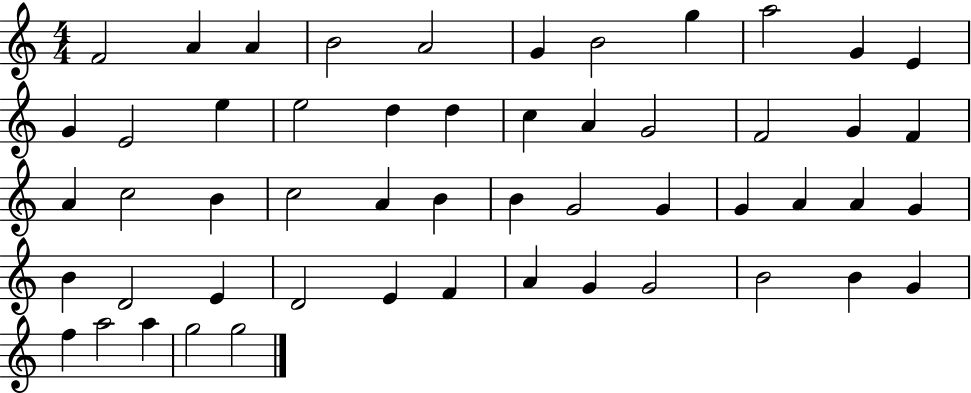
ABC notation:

X:1
T:
M:4/4
L:1/8
K:C
F4 A2 A2 | B4 A4 | G2 B4 g2 | a4 G2 E2 |
G2 E4 e2 | e4 d2 d2 | c2 A2 G4 | F4 G2 F2 |
A2 c4 B2 | c4 A2 B2 | B2 G4 G2 | G2 A2 A2 G2 |
B2 D4 E2 | D4 E2 F2 | A2 G2 G4 | B4 B2 G2 |
f2 a4 a2 | g4 g4 |]